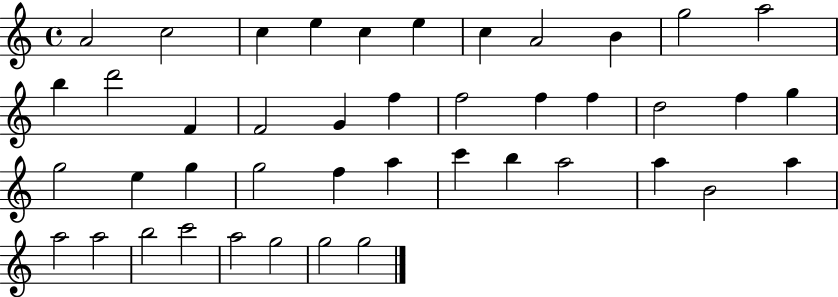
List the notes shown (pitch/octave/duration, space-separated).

A4/h C5/h C5/q E5/q C5/q E5/q C5/q A4/h B4/q G5/h A5/h B5/q D6/h F4/q F4/h G4/q F5/q F5/h F5/q F5/q D5/h F5/q G5/q G5/h E5/q G5/q G5/h F5/q A5/q C6/q B5/q A5/h A5/q B4/h A5/q A5/h A5/h B5/h C6/h A5/h G5/h G5/h G5/h